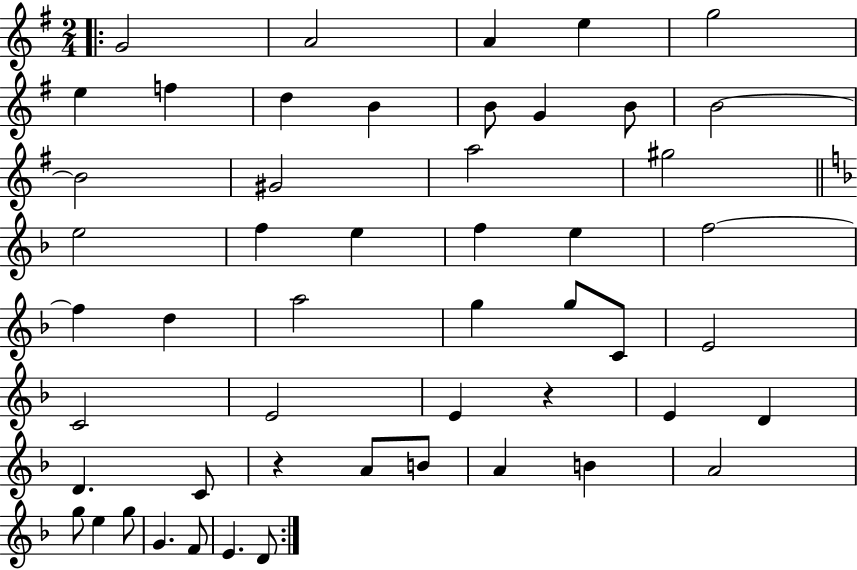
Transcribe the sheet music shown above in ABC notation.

X:1
T:
M:2/4
L:1/8
K:G
|: G4 | A4 | A2 e2 | g4 |
e2 =f2 | d2 B2 | B G2 B | B4- |
B4 | ^G4 | a4 | ^g4 ||
K:Dm
e4 | f2 e2 | f2 e2 | f4- |
f2 d2 | a4 | g2 g C | E4 |
C4 | E4 | E2 z2 | E2 D2 |
D3 C | z2 A =B | A2 =B2 | A4 |
g e2 g | G3 F | E3 D :|